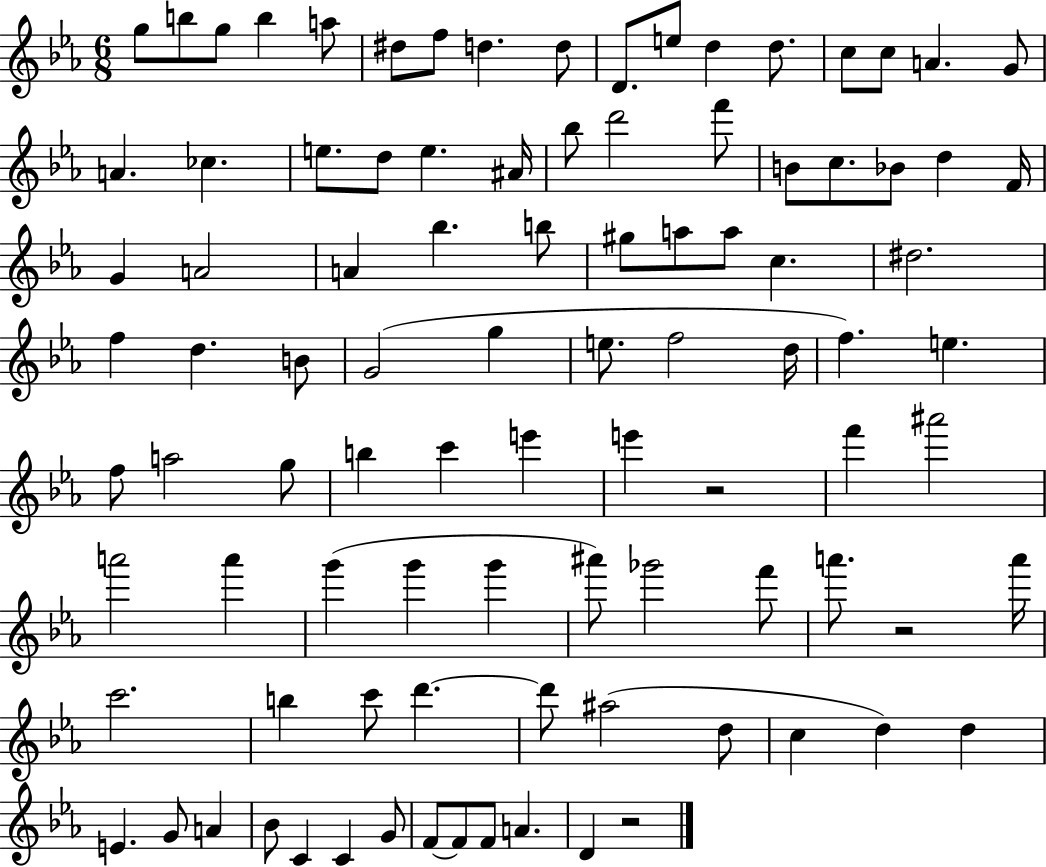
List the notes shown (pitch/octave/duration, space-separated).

G5/e B5/e G5/e B5/q A5/e D#5/e F5/e D5/q. D5/e D4/e. E5/e D5/q D5/e. C5/e C5/e A4/q. G4/e A4/q. Cb5/q. E5/e. D5/e E5/q. A#4/s Bb5/e D6/h F6/e B4/e C5/e. Bb4/e D5/q F4/s G4/q A4/h A4/q Bb5/q. B5/e G#5/e A5/e A5/e C5/q. D#5/h. F5/q D5/q. B4/e G4/h G5/q E5/e. F5/h D5/s F5/q. E5/q. F5/e A5/h G5/e B5/q C6/q E6/q E6/q R/h F6/q A#6/h A6/h A6/q G6/q G6/q G6/q A#6/e Gb6/h F6/e A6/e. R/h A6/s C6/h. B5/q C6/e D6/q. D6/e A#5/h D5/e C5/q D5/q D5/q E4/q. G4/e A4/q Bb4/e C4/q C4/q G4/e F4/e F4/e F4/e A4/q. D4/q R/h